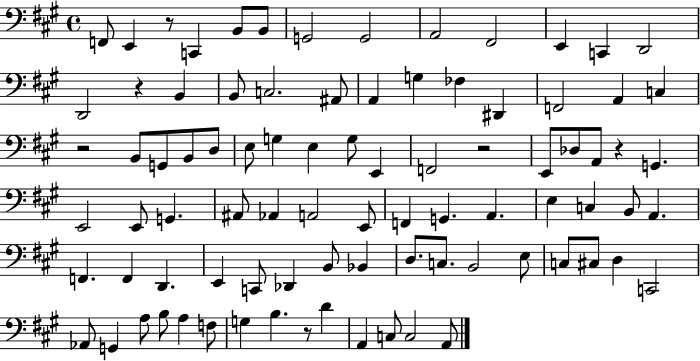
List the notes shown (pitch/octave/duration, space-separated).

F2/e E2/q R/e C2/q B2/e B2/e G2/h G2/h A2/h F#2/h E2/q C2/q D2/h D2/h R/q B2/q B2/e C3/h. A#2/e A2/q G3/q Fb3/q D#2/q F2/h A2/q C3/q R/h B2/e G2/e B2/e D3/e E3/e G3/q E3/q G3/e E2/q F2/h R/h E2/e Db3/e A2/e R/q G2/q. E2/h E2/e G2/q. A#2/e Ab2/q A2/h E2/e F2/q G2/q. A2/q. E3/q C3/q B2/e A2/q. F2/q. F2/q D2/q. E2/q C2/e Db2/q B2/e Bb2/q D3/e. C3/e. B2/h E3/e C3/e C#3/e D3/q C2/h Ab2/e G2/q A3/e B3/e A3/q F3/e G3/q B3/q. R/e D4/q A2/q C3/e C3/h A2/e